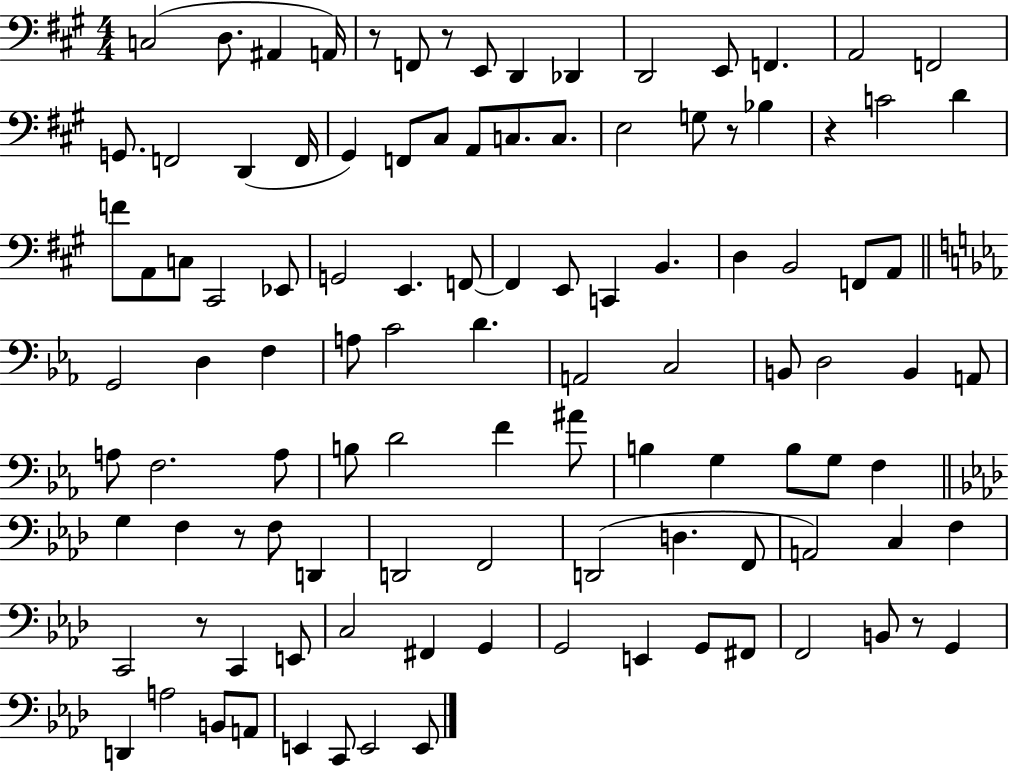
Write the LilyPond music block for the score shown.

{
  \clef bass
  \numericTimeSignature
  \time 4/4
  \key a \major
  c2( d8. ais,4 a,16) | r8 f,8 r8 e,8 d,4 des,4 | d,2 e,8 f,4. | a,2 f,2 | \break g,8. f,2 d,4( f,16 | gis,4) f,8 cis8 a,8 c8. c8. | e2 g8 r8 bes4 | r4 c'2 d'4 | \break f'8 a,8 c8 cis,2 ees,8 | g,2 e,4. f,8~ | f,4 e,8 c,4 b,4. | d4 b,2 f,8 a,8 | \break \bar "||" \break \key ees \major g,2 d4 f4 | a8 c'2 d'4. | a,2 c2 | b,8 d2 b,4 a,8 | \break a8 f2. a8 | b8 d'2 f'4 ais'8 | b4 g4 b8 g8 f4 | \bar "||" \break \key aes \major g4 f4 r8 f8 d,4 | d,2 f,2 | d,2( d4. f,8 | a,2) c4 f4 | \break c,2 r8 c,4 e,8 | c2 fis,4 g,4 | g,2 e,4 g,8 fis,8 | f,2 b,8 r8 g,4 | \break d,4 a2 b,8 a,8 | e,4 c,8 e,2 e,8 | \bar "|."
}